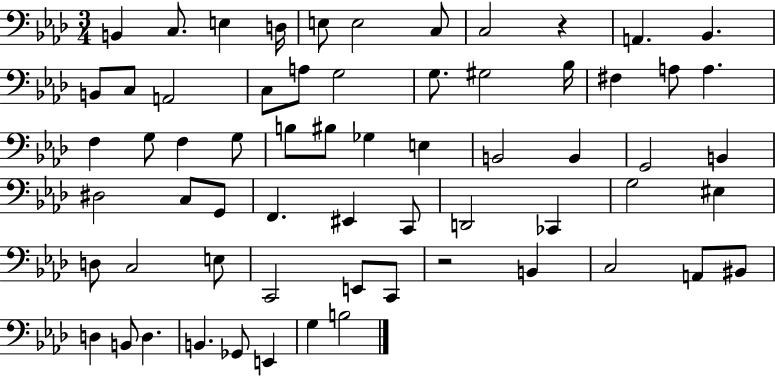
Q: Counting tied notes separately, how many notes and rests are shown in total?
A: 64